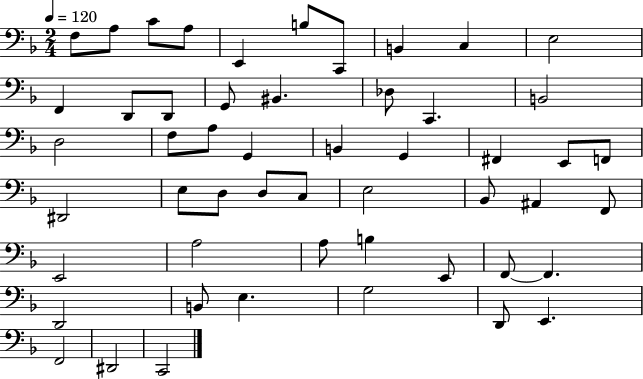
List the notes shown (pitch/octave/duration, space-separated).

F3/e A3/e C4/e A3/e E2/q B3/e C2/e B2/q C3/q E3/h F2/q D2/e D2/e G2/e B#2/q. Db3/e C2/q. B2/h D3/h F3/e A3/e G2/q B2/q G2/q F#2/q E2/e F2/e D#2/h E3/e D3/e D3/e C3/e E3/h Bb2/e A#2/q F2/e E2/h A3/h A3/e B3/q E2/e F2/e F2/q. D2/h B2/e E3/q. G3/h D2/e E2/q. F2/h D#2/h C2/h